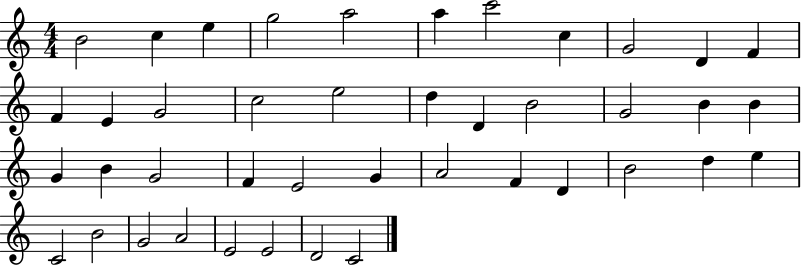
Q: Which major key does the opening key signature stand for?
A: C major